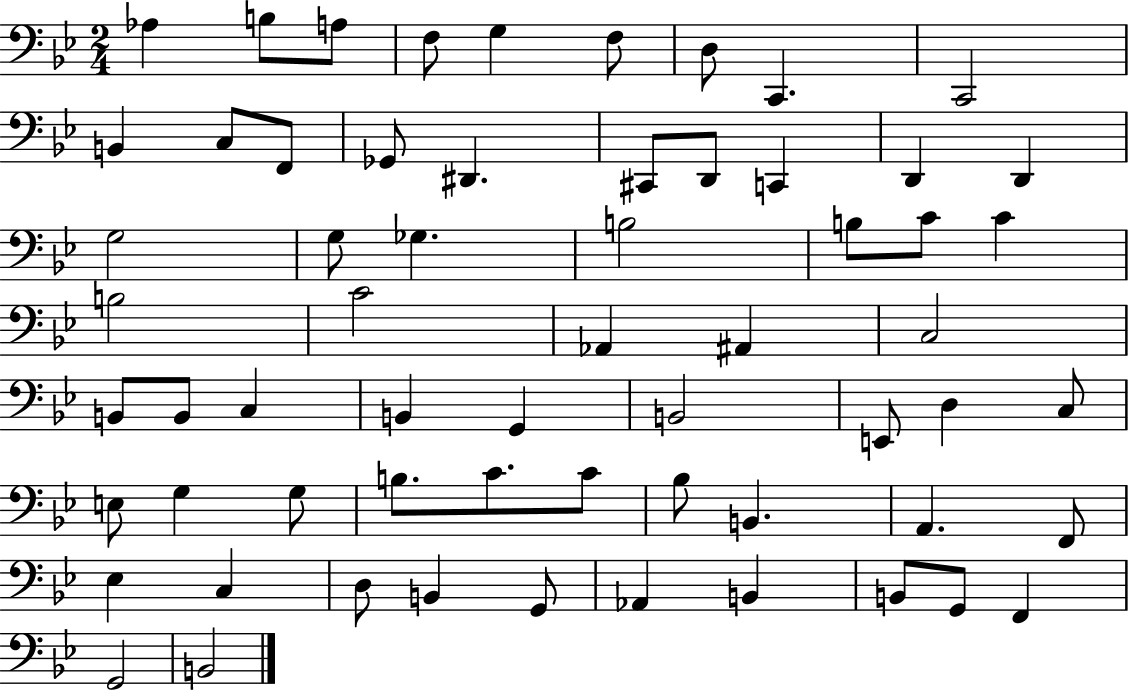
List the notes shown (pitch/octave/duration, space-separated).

Ab3/q B3/e A3/e F3/e G3/q F3/e D3/e C2/q. C2/h B2/q C3/e F2/e Gb2/e D#2/q. C#2/e D2/e C2/q D2/q D2/q G3/h G3/e Gb3/q. B3/h B3/e C4/e C4/q B3/h C4/h Ab2/q A#2/q C3/h B2/e B2/e C3/q B2/q G2/q B2/h E2/e D3/q C3/e E3/e G3/q G3/e B3/e. C4/e. C4/e Bb3/e B2/q. A2/q. F2/e Eb3/q C3/q D3/e B2/q G2/e Ab2/q B2/q B2/e G2/e F2/q G2/h B2/h